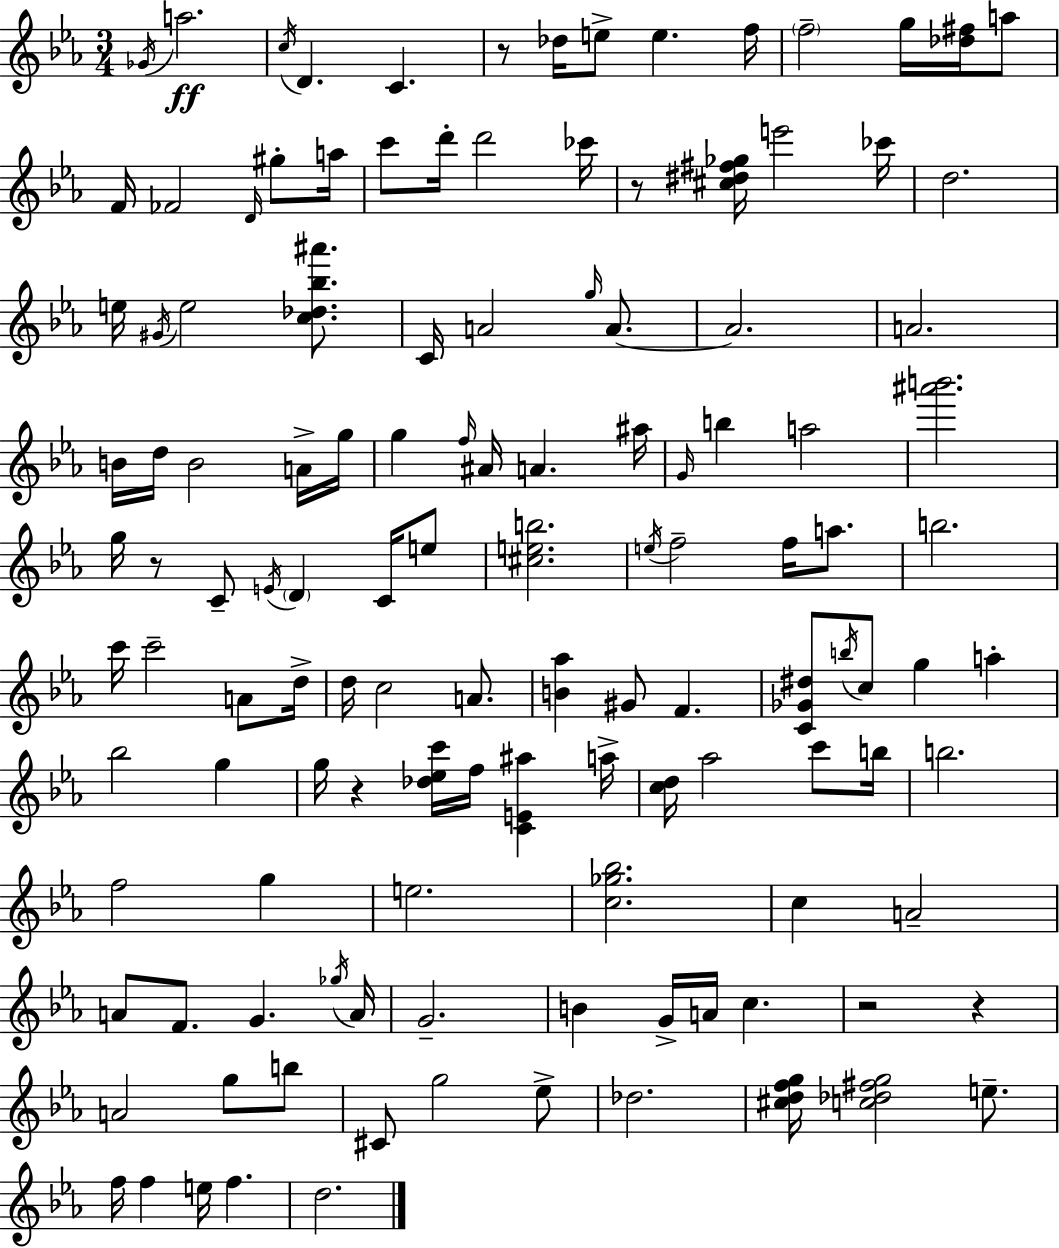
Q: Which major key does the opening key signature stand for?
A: Eb major